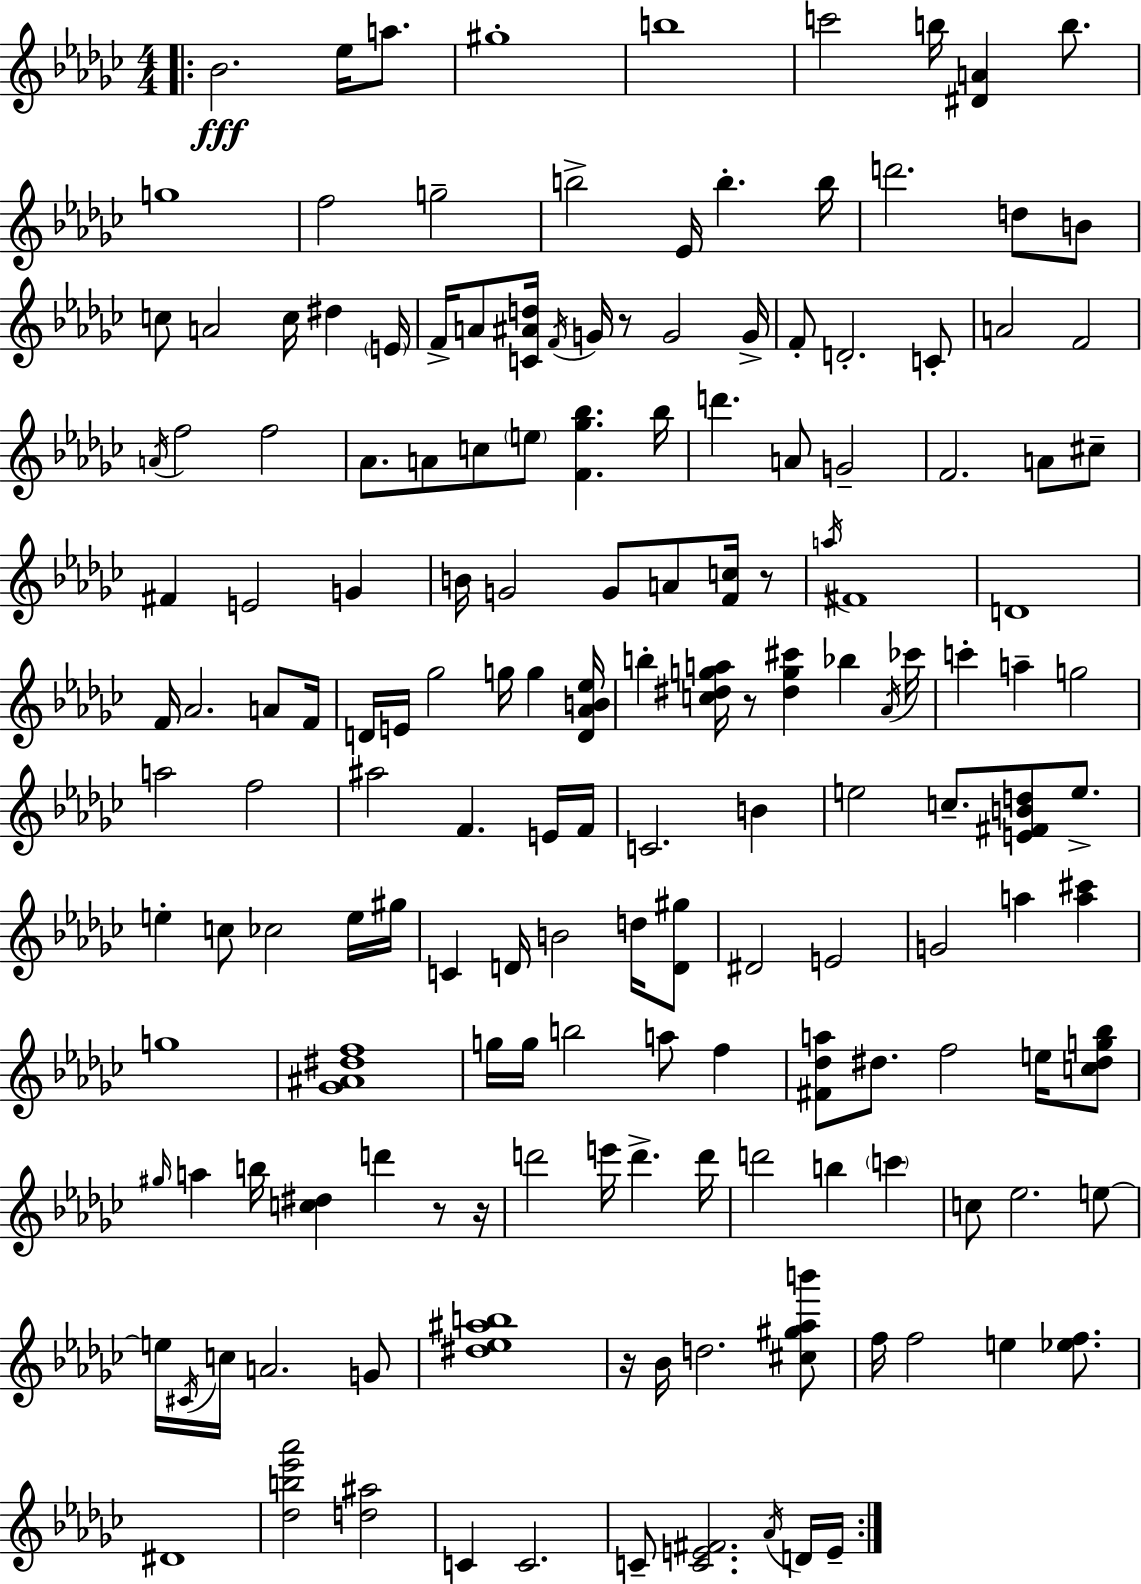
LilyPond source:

{
  \clef treble
  \numericTimeSignature
  \time 4/4
  \key ees \minor
  \repeat volta 2 { \bar ".|:" bes'2.\fff ees''16 a''8. | gis''1-. | b''1 | c'''2 b''16 <dis' a'>4 b''8. | \break g''1 | f''2 g''2-- | b''2-> ees'16 b''4.-. b''16 | d'''2. d''8 b'8 | \break c''8 a'2 c''16 dis''4 \parenthesize e'16 | f'16-> a'8 <c' ais' d''>16 \acciaccatura { f'16 } g'16 r8 g'2 g'16-> | f'8-. d'2.-. c'8-. | a'2 f'2 | \break \acciaccatura { a'16 } f''2 f''2 | aes'8. a'8 c''8 \parenthesize e''8 <f' ges'' bes''>4. bes''16 | d'''4. a'8 g'2-- | f'2. a'8 cis''8-- | \break fis'4 e'2 g'4 | b'16 g'2 g'8 a'8 <f' c''>16 r8 | \acciaccatura { a''16 } fis'1 | d'1 | \break f'16 aes'2. a'8 f'16 | d'16 e'16 ges''2 g''16 g''4 <d' aes' b' ees''>16 | b''4-. <c'' dis'' g'' a''>16 r8 <dis'' g'' cis'''>4 bes''4 \acciaccatura { aes'16 } ces'''16 | c'''4-. a''4-- g''2 | \break a''2 f''2 | ais''2 f'4. e'16 f'16 | c'2. b'4 | e''2 c''8.-- <e' fis' b' d''>8 e''8.-> | \break e''4-. c''8 ces''2 e''16 gis''16 | c'4 d'16 b'2 d''16 <d' gis''>8 | dis'2 e'2 | g'2 a''4 <a'' cis'''>4 | \break g''1 | <ges' ais' dis'' f''>1 | g''16 g''16 b''2 a''8 f''4 | <fis' des'' a''>8 dis''8. f''2 e''16 <c'' dis'' g'' bes''>8 | \break \grace { gis''16 } a''4 b''16 <c'' dis''>4 d'''4 r8 r16 | d'''2 e'''16 d'''4.-> d'''16 | d'''2 b''4 \parenthesize c'''4 | c''8 ees''2. e''8~ | \break e''16 \acciaccatura { cis'16 } c''16 a'2. g'8 | <dis'' ees'' ais'' b''>1 | r16 bes'16 d''2. <cis'' gis'' aes'' b'''>8 | f''16 f''2 e''4 <ees'' f''>8. | \break dis'1 | <des'' b'' ees''' aes'''>2 <d'' ais''>2 | c'4 c'2. | c'8-- <c' e' fis'>2. \acciaccatura { aes'16 } d'16 e'16-- | \break }
}